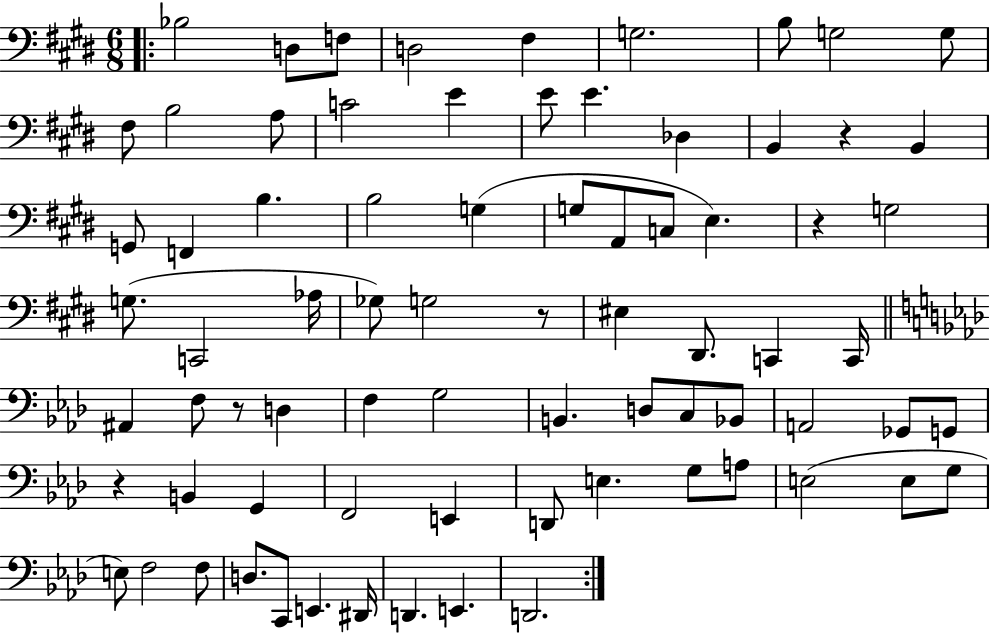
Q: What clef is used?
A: bass